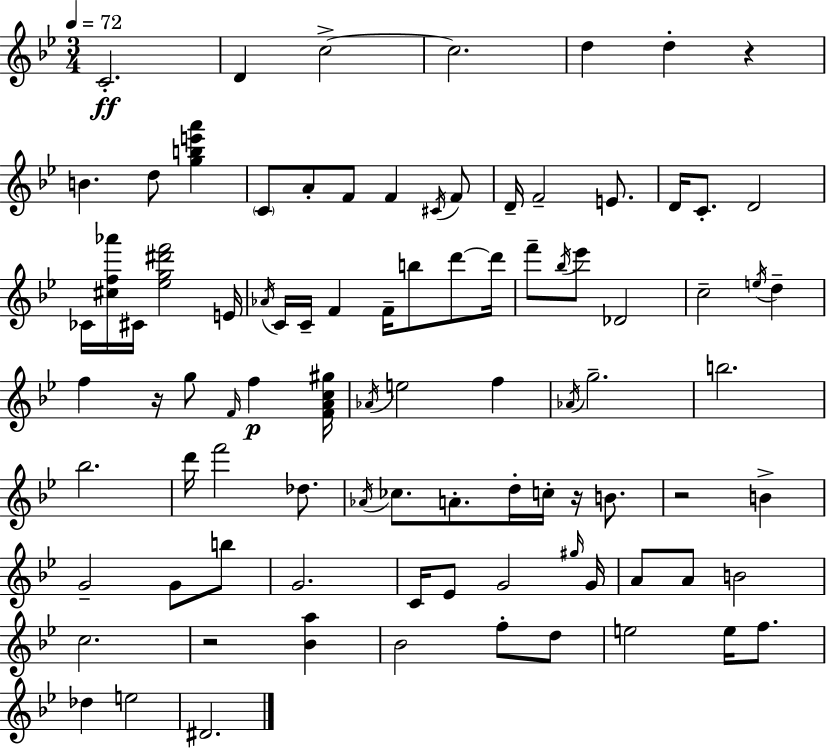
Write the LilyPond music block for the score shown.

{
  \clef treble
  \numericTimeSignature
  \time 3/4
  \key g \minor
  \tempo 4 = 72
  c'2.-.\ff | d'4 c''2->~ | c''2. | d''4 d''4-. r4 | \break b'4. d''8 <g'' b'' e''' a'''>4 | \parenthesize c'8 a'8-. f'8 f'4 \acciaccatura { cis'16 } f'8 | d'16-- f'2-- e'8. | d'16 c'8.-. d'2 | \break ces'16 <cis'' f'' aes'''>16 cis'16 <ees'' g'' dis''' f'''>2 e'16 | \acciaccatura { aes'16 } c'16 c'16-- f'4 f'16-- b''8 d'''8~ d'''16 | f'''8-- \acciaccatura { bes''16 } ees'''8 des'2 | c''2-- \acciaccatura { e''16 } d''4-- | \break f''4 r16 g''8 \grace { f'16 }\p f''4 <f' a' c'' gis''>16 | \acciaccatura { aes'16 } e''2 f''4 | \acciaccatura { aes'16 } g''2.-- | b''2. | \break bes''2. | d'''16 f'''2 des''8. | \acciaccatura { aes'16 } ces''8. a'8.-. d''16-. c''16-. r16 b'8. | r2 b'4-> | \break g'2-- g'8 b''8 | g'2. | c'16 ees'8 g'2 \grace { gis''16 } g'16 | a'8 a'8 b'2 | \break c''2. | r2 <bes' a''>4 | bes'2 f''8-. d''8 | e''2 e''16 f''8. | \break des''4 e''2 | dis'2. | \bar "|."
}